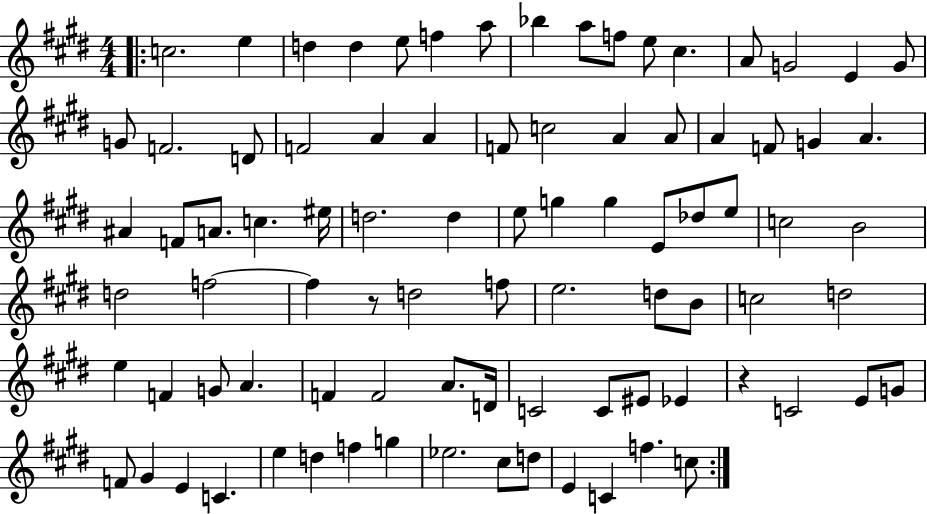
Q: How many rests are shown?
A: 2